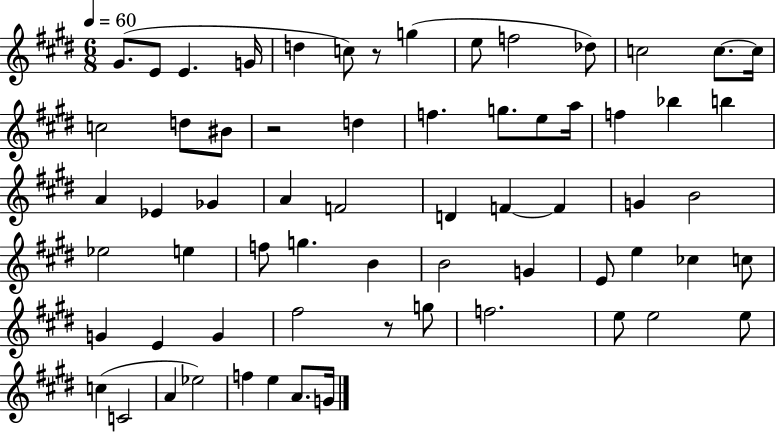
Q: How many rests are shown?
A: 3